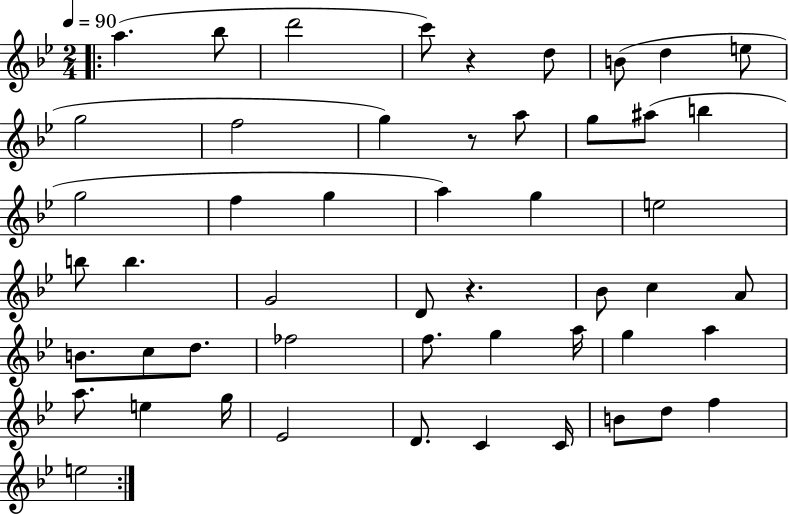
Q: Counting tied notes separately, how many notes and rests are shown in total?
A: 51